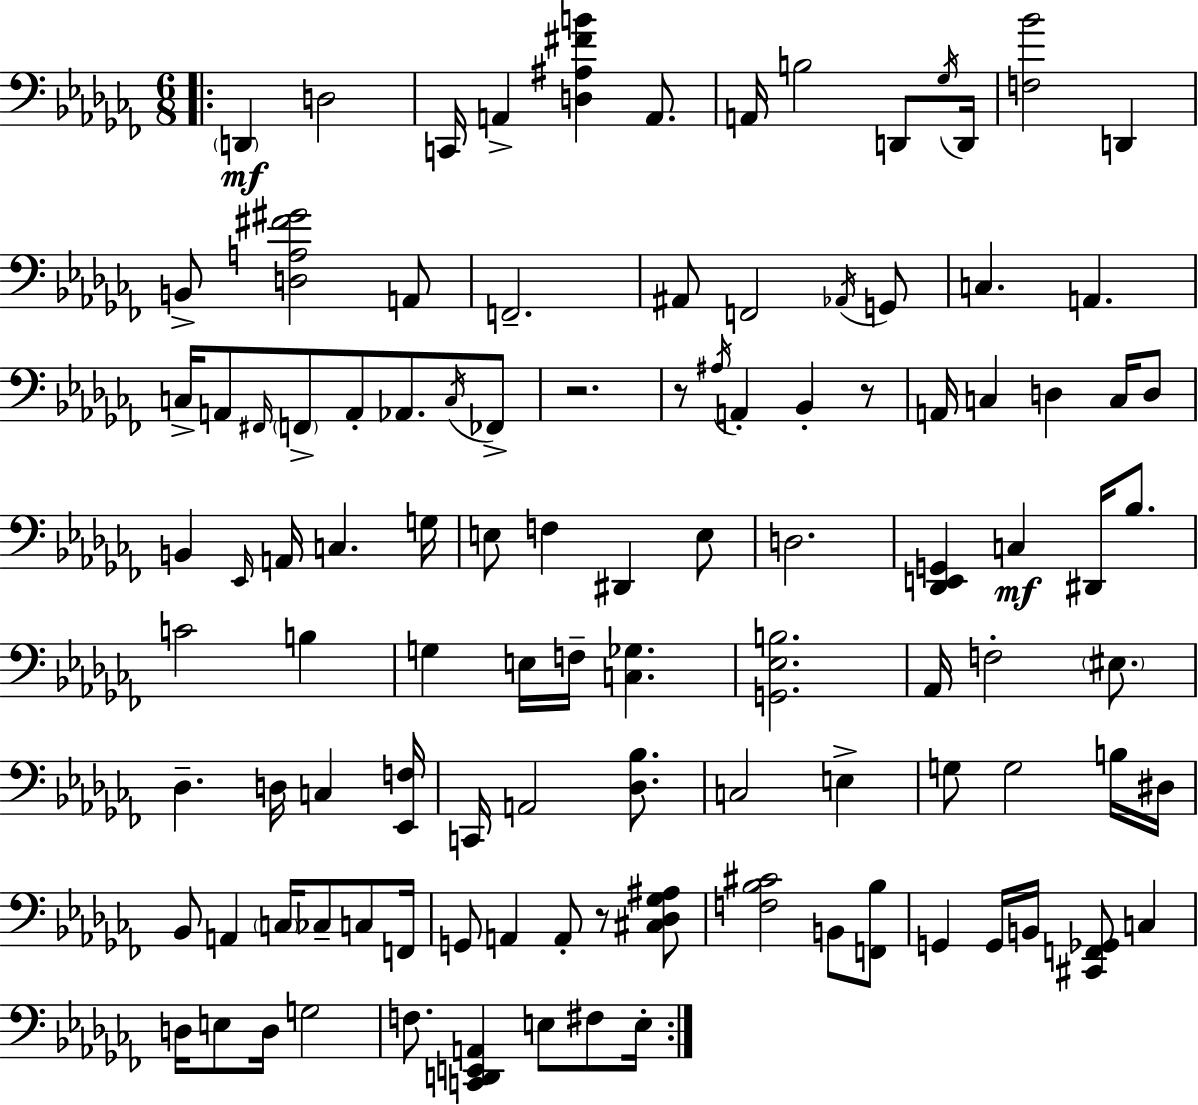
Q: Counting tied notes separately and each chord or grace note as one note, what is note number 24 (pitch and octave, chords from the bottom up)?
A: C3